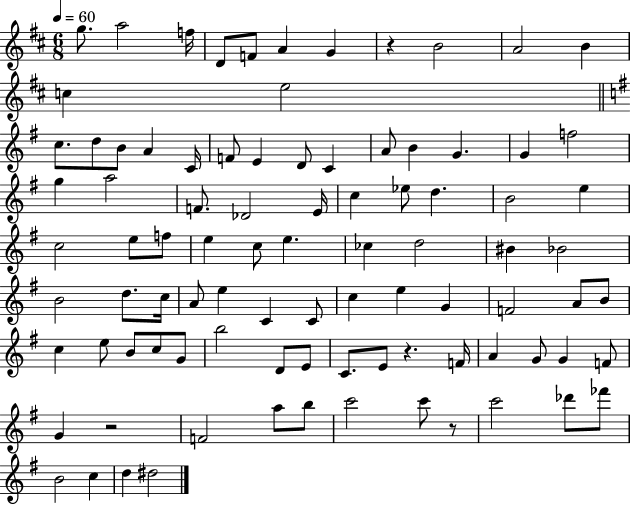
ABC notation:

X:1
T:
M:6/8
L:1/8
Q:1/4=60
K:D
g3/2 a4 =f/2 | D =F A2 G2 | z2 B4 | A4 B2 |
=c2 e4 ||
K:G
c3/2 d B A2 C/2 | =F E2 D C2 | A B2 G3 | G2 =f4 |
g2 a4 | =F3/2 _D4 E/2 | c2 _e d3 | B4 e2 |
c4 e =f | e2 c e3 | _c2 d4 | ^B2 _B4 |
B4 d3/2 c/2 | A e2 C2 C | c2 e2 G2 | =F4 A B |
c2 e B c G | b4 D E | C3/2 E z3 =F/2 | A2 G G2 =F |
G2 z4 | =F4 a b | c'4 c' z | c'4 _d' _f' |
B4 c2 | d2 ^d4 |]